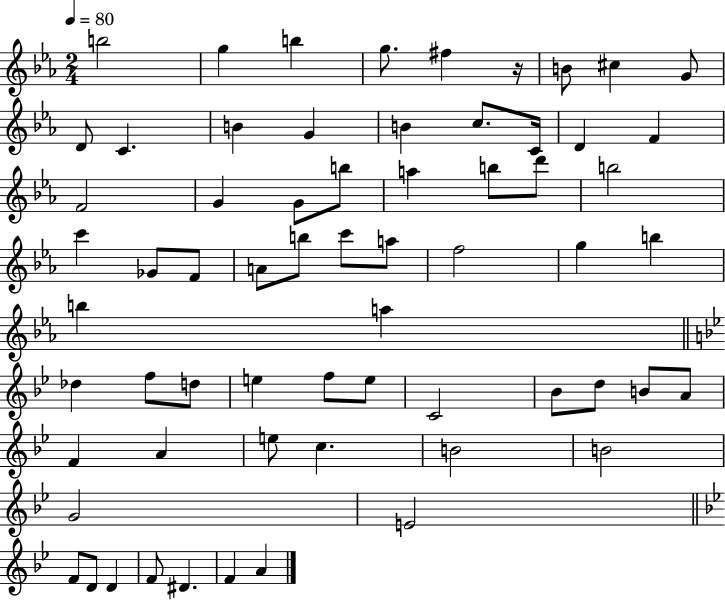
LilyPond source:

{
  \clef treble
  \numericTimeSignature
  \time 2/4
  \key ees \major
  \tempo 4 = 80
  b''2 | g''4 b''4 | g''8. fis''4 r16 | b'8 cis''4 g'8 | \break d'8 c'4. | b'4 g'4 | b'4 c''8. c'16 | d'4 f'4 | \break f'2 | g'4 g'8 b''8 | a''4 b''8 d'''8 | b''2 | \break c'''4 ges'8 f'8 | a'8 b''8 c'''8 a''8 | f''2 | g''4 b''4 | \break b''4 a''4 | \bar "||" \break \key g \minor des''4 f''8 d''8 | e''4 f''8 e''8 | c'2 | bes'8 d''8 b'8 a'8 | \break f'4 a'4 | e''8 c''4. | b'2 | b'2 | \break g'2 | e'2 | \bar "||" \break \key bes \major f'8 d'8 d'4 | f'8 dis'4. | f'4 a'4 | \bar "|."
}